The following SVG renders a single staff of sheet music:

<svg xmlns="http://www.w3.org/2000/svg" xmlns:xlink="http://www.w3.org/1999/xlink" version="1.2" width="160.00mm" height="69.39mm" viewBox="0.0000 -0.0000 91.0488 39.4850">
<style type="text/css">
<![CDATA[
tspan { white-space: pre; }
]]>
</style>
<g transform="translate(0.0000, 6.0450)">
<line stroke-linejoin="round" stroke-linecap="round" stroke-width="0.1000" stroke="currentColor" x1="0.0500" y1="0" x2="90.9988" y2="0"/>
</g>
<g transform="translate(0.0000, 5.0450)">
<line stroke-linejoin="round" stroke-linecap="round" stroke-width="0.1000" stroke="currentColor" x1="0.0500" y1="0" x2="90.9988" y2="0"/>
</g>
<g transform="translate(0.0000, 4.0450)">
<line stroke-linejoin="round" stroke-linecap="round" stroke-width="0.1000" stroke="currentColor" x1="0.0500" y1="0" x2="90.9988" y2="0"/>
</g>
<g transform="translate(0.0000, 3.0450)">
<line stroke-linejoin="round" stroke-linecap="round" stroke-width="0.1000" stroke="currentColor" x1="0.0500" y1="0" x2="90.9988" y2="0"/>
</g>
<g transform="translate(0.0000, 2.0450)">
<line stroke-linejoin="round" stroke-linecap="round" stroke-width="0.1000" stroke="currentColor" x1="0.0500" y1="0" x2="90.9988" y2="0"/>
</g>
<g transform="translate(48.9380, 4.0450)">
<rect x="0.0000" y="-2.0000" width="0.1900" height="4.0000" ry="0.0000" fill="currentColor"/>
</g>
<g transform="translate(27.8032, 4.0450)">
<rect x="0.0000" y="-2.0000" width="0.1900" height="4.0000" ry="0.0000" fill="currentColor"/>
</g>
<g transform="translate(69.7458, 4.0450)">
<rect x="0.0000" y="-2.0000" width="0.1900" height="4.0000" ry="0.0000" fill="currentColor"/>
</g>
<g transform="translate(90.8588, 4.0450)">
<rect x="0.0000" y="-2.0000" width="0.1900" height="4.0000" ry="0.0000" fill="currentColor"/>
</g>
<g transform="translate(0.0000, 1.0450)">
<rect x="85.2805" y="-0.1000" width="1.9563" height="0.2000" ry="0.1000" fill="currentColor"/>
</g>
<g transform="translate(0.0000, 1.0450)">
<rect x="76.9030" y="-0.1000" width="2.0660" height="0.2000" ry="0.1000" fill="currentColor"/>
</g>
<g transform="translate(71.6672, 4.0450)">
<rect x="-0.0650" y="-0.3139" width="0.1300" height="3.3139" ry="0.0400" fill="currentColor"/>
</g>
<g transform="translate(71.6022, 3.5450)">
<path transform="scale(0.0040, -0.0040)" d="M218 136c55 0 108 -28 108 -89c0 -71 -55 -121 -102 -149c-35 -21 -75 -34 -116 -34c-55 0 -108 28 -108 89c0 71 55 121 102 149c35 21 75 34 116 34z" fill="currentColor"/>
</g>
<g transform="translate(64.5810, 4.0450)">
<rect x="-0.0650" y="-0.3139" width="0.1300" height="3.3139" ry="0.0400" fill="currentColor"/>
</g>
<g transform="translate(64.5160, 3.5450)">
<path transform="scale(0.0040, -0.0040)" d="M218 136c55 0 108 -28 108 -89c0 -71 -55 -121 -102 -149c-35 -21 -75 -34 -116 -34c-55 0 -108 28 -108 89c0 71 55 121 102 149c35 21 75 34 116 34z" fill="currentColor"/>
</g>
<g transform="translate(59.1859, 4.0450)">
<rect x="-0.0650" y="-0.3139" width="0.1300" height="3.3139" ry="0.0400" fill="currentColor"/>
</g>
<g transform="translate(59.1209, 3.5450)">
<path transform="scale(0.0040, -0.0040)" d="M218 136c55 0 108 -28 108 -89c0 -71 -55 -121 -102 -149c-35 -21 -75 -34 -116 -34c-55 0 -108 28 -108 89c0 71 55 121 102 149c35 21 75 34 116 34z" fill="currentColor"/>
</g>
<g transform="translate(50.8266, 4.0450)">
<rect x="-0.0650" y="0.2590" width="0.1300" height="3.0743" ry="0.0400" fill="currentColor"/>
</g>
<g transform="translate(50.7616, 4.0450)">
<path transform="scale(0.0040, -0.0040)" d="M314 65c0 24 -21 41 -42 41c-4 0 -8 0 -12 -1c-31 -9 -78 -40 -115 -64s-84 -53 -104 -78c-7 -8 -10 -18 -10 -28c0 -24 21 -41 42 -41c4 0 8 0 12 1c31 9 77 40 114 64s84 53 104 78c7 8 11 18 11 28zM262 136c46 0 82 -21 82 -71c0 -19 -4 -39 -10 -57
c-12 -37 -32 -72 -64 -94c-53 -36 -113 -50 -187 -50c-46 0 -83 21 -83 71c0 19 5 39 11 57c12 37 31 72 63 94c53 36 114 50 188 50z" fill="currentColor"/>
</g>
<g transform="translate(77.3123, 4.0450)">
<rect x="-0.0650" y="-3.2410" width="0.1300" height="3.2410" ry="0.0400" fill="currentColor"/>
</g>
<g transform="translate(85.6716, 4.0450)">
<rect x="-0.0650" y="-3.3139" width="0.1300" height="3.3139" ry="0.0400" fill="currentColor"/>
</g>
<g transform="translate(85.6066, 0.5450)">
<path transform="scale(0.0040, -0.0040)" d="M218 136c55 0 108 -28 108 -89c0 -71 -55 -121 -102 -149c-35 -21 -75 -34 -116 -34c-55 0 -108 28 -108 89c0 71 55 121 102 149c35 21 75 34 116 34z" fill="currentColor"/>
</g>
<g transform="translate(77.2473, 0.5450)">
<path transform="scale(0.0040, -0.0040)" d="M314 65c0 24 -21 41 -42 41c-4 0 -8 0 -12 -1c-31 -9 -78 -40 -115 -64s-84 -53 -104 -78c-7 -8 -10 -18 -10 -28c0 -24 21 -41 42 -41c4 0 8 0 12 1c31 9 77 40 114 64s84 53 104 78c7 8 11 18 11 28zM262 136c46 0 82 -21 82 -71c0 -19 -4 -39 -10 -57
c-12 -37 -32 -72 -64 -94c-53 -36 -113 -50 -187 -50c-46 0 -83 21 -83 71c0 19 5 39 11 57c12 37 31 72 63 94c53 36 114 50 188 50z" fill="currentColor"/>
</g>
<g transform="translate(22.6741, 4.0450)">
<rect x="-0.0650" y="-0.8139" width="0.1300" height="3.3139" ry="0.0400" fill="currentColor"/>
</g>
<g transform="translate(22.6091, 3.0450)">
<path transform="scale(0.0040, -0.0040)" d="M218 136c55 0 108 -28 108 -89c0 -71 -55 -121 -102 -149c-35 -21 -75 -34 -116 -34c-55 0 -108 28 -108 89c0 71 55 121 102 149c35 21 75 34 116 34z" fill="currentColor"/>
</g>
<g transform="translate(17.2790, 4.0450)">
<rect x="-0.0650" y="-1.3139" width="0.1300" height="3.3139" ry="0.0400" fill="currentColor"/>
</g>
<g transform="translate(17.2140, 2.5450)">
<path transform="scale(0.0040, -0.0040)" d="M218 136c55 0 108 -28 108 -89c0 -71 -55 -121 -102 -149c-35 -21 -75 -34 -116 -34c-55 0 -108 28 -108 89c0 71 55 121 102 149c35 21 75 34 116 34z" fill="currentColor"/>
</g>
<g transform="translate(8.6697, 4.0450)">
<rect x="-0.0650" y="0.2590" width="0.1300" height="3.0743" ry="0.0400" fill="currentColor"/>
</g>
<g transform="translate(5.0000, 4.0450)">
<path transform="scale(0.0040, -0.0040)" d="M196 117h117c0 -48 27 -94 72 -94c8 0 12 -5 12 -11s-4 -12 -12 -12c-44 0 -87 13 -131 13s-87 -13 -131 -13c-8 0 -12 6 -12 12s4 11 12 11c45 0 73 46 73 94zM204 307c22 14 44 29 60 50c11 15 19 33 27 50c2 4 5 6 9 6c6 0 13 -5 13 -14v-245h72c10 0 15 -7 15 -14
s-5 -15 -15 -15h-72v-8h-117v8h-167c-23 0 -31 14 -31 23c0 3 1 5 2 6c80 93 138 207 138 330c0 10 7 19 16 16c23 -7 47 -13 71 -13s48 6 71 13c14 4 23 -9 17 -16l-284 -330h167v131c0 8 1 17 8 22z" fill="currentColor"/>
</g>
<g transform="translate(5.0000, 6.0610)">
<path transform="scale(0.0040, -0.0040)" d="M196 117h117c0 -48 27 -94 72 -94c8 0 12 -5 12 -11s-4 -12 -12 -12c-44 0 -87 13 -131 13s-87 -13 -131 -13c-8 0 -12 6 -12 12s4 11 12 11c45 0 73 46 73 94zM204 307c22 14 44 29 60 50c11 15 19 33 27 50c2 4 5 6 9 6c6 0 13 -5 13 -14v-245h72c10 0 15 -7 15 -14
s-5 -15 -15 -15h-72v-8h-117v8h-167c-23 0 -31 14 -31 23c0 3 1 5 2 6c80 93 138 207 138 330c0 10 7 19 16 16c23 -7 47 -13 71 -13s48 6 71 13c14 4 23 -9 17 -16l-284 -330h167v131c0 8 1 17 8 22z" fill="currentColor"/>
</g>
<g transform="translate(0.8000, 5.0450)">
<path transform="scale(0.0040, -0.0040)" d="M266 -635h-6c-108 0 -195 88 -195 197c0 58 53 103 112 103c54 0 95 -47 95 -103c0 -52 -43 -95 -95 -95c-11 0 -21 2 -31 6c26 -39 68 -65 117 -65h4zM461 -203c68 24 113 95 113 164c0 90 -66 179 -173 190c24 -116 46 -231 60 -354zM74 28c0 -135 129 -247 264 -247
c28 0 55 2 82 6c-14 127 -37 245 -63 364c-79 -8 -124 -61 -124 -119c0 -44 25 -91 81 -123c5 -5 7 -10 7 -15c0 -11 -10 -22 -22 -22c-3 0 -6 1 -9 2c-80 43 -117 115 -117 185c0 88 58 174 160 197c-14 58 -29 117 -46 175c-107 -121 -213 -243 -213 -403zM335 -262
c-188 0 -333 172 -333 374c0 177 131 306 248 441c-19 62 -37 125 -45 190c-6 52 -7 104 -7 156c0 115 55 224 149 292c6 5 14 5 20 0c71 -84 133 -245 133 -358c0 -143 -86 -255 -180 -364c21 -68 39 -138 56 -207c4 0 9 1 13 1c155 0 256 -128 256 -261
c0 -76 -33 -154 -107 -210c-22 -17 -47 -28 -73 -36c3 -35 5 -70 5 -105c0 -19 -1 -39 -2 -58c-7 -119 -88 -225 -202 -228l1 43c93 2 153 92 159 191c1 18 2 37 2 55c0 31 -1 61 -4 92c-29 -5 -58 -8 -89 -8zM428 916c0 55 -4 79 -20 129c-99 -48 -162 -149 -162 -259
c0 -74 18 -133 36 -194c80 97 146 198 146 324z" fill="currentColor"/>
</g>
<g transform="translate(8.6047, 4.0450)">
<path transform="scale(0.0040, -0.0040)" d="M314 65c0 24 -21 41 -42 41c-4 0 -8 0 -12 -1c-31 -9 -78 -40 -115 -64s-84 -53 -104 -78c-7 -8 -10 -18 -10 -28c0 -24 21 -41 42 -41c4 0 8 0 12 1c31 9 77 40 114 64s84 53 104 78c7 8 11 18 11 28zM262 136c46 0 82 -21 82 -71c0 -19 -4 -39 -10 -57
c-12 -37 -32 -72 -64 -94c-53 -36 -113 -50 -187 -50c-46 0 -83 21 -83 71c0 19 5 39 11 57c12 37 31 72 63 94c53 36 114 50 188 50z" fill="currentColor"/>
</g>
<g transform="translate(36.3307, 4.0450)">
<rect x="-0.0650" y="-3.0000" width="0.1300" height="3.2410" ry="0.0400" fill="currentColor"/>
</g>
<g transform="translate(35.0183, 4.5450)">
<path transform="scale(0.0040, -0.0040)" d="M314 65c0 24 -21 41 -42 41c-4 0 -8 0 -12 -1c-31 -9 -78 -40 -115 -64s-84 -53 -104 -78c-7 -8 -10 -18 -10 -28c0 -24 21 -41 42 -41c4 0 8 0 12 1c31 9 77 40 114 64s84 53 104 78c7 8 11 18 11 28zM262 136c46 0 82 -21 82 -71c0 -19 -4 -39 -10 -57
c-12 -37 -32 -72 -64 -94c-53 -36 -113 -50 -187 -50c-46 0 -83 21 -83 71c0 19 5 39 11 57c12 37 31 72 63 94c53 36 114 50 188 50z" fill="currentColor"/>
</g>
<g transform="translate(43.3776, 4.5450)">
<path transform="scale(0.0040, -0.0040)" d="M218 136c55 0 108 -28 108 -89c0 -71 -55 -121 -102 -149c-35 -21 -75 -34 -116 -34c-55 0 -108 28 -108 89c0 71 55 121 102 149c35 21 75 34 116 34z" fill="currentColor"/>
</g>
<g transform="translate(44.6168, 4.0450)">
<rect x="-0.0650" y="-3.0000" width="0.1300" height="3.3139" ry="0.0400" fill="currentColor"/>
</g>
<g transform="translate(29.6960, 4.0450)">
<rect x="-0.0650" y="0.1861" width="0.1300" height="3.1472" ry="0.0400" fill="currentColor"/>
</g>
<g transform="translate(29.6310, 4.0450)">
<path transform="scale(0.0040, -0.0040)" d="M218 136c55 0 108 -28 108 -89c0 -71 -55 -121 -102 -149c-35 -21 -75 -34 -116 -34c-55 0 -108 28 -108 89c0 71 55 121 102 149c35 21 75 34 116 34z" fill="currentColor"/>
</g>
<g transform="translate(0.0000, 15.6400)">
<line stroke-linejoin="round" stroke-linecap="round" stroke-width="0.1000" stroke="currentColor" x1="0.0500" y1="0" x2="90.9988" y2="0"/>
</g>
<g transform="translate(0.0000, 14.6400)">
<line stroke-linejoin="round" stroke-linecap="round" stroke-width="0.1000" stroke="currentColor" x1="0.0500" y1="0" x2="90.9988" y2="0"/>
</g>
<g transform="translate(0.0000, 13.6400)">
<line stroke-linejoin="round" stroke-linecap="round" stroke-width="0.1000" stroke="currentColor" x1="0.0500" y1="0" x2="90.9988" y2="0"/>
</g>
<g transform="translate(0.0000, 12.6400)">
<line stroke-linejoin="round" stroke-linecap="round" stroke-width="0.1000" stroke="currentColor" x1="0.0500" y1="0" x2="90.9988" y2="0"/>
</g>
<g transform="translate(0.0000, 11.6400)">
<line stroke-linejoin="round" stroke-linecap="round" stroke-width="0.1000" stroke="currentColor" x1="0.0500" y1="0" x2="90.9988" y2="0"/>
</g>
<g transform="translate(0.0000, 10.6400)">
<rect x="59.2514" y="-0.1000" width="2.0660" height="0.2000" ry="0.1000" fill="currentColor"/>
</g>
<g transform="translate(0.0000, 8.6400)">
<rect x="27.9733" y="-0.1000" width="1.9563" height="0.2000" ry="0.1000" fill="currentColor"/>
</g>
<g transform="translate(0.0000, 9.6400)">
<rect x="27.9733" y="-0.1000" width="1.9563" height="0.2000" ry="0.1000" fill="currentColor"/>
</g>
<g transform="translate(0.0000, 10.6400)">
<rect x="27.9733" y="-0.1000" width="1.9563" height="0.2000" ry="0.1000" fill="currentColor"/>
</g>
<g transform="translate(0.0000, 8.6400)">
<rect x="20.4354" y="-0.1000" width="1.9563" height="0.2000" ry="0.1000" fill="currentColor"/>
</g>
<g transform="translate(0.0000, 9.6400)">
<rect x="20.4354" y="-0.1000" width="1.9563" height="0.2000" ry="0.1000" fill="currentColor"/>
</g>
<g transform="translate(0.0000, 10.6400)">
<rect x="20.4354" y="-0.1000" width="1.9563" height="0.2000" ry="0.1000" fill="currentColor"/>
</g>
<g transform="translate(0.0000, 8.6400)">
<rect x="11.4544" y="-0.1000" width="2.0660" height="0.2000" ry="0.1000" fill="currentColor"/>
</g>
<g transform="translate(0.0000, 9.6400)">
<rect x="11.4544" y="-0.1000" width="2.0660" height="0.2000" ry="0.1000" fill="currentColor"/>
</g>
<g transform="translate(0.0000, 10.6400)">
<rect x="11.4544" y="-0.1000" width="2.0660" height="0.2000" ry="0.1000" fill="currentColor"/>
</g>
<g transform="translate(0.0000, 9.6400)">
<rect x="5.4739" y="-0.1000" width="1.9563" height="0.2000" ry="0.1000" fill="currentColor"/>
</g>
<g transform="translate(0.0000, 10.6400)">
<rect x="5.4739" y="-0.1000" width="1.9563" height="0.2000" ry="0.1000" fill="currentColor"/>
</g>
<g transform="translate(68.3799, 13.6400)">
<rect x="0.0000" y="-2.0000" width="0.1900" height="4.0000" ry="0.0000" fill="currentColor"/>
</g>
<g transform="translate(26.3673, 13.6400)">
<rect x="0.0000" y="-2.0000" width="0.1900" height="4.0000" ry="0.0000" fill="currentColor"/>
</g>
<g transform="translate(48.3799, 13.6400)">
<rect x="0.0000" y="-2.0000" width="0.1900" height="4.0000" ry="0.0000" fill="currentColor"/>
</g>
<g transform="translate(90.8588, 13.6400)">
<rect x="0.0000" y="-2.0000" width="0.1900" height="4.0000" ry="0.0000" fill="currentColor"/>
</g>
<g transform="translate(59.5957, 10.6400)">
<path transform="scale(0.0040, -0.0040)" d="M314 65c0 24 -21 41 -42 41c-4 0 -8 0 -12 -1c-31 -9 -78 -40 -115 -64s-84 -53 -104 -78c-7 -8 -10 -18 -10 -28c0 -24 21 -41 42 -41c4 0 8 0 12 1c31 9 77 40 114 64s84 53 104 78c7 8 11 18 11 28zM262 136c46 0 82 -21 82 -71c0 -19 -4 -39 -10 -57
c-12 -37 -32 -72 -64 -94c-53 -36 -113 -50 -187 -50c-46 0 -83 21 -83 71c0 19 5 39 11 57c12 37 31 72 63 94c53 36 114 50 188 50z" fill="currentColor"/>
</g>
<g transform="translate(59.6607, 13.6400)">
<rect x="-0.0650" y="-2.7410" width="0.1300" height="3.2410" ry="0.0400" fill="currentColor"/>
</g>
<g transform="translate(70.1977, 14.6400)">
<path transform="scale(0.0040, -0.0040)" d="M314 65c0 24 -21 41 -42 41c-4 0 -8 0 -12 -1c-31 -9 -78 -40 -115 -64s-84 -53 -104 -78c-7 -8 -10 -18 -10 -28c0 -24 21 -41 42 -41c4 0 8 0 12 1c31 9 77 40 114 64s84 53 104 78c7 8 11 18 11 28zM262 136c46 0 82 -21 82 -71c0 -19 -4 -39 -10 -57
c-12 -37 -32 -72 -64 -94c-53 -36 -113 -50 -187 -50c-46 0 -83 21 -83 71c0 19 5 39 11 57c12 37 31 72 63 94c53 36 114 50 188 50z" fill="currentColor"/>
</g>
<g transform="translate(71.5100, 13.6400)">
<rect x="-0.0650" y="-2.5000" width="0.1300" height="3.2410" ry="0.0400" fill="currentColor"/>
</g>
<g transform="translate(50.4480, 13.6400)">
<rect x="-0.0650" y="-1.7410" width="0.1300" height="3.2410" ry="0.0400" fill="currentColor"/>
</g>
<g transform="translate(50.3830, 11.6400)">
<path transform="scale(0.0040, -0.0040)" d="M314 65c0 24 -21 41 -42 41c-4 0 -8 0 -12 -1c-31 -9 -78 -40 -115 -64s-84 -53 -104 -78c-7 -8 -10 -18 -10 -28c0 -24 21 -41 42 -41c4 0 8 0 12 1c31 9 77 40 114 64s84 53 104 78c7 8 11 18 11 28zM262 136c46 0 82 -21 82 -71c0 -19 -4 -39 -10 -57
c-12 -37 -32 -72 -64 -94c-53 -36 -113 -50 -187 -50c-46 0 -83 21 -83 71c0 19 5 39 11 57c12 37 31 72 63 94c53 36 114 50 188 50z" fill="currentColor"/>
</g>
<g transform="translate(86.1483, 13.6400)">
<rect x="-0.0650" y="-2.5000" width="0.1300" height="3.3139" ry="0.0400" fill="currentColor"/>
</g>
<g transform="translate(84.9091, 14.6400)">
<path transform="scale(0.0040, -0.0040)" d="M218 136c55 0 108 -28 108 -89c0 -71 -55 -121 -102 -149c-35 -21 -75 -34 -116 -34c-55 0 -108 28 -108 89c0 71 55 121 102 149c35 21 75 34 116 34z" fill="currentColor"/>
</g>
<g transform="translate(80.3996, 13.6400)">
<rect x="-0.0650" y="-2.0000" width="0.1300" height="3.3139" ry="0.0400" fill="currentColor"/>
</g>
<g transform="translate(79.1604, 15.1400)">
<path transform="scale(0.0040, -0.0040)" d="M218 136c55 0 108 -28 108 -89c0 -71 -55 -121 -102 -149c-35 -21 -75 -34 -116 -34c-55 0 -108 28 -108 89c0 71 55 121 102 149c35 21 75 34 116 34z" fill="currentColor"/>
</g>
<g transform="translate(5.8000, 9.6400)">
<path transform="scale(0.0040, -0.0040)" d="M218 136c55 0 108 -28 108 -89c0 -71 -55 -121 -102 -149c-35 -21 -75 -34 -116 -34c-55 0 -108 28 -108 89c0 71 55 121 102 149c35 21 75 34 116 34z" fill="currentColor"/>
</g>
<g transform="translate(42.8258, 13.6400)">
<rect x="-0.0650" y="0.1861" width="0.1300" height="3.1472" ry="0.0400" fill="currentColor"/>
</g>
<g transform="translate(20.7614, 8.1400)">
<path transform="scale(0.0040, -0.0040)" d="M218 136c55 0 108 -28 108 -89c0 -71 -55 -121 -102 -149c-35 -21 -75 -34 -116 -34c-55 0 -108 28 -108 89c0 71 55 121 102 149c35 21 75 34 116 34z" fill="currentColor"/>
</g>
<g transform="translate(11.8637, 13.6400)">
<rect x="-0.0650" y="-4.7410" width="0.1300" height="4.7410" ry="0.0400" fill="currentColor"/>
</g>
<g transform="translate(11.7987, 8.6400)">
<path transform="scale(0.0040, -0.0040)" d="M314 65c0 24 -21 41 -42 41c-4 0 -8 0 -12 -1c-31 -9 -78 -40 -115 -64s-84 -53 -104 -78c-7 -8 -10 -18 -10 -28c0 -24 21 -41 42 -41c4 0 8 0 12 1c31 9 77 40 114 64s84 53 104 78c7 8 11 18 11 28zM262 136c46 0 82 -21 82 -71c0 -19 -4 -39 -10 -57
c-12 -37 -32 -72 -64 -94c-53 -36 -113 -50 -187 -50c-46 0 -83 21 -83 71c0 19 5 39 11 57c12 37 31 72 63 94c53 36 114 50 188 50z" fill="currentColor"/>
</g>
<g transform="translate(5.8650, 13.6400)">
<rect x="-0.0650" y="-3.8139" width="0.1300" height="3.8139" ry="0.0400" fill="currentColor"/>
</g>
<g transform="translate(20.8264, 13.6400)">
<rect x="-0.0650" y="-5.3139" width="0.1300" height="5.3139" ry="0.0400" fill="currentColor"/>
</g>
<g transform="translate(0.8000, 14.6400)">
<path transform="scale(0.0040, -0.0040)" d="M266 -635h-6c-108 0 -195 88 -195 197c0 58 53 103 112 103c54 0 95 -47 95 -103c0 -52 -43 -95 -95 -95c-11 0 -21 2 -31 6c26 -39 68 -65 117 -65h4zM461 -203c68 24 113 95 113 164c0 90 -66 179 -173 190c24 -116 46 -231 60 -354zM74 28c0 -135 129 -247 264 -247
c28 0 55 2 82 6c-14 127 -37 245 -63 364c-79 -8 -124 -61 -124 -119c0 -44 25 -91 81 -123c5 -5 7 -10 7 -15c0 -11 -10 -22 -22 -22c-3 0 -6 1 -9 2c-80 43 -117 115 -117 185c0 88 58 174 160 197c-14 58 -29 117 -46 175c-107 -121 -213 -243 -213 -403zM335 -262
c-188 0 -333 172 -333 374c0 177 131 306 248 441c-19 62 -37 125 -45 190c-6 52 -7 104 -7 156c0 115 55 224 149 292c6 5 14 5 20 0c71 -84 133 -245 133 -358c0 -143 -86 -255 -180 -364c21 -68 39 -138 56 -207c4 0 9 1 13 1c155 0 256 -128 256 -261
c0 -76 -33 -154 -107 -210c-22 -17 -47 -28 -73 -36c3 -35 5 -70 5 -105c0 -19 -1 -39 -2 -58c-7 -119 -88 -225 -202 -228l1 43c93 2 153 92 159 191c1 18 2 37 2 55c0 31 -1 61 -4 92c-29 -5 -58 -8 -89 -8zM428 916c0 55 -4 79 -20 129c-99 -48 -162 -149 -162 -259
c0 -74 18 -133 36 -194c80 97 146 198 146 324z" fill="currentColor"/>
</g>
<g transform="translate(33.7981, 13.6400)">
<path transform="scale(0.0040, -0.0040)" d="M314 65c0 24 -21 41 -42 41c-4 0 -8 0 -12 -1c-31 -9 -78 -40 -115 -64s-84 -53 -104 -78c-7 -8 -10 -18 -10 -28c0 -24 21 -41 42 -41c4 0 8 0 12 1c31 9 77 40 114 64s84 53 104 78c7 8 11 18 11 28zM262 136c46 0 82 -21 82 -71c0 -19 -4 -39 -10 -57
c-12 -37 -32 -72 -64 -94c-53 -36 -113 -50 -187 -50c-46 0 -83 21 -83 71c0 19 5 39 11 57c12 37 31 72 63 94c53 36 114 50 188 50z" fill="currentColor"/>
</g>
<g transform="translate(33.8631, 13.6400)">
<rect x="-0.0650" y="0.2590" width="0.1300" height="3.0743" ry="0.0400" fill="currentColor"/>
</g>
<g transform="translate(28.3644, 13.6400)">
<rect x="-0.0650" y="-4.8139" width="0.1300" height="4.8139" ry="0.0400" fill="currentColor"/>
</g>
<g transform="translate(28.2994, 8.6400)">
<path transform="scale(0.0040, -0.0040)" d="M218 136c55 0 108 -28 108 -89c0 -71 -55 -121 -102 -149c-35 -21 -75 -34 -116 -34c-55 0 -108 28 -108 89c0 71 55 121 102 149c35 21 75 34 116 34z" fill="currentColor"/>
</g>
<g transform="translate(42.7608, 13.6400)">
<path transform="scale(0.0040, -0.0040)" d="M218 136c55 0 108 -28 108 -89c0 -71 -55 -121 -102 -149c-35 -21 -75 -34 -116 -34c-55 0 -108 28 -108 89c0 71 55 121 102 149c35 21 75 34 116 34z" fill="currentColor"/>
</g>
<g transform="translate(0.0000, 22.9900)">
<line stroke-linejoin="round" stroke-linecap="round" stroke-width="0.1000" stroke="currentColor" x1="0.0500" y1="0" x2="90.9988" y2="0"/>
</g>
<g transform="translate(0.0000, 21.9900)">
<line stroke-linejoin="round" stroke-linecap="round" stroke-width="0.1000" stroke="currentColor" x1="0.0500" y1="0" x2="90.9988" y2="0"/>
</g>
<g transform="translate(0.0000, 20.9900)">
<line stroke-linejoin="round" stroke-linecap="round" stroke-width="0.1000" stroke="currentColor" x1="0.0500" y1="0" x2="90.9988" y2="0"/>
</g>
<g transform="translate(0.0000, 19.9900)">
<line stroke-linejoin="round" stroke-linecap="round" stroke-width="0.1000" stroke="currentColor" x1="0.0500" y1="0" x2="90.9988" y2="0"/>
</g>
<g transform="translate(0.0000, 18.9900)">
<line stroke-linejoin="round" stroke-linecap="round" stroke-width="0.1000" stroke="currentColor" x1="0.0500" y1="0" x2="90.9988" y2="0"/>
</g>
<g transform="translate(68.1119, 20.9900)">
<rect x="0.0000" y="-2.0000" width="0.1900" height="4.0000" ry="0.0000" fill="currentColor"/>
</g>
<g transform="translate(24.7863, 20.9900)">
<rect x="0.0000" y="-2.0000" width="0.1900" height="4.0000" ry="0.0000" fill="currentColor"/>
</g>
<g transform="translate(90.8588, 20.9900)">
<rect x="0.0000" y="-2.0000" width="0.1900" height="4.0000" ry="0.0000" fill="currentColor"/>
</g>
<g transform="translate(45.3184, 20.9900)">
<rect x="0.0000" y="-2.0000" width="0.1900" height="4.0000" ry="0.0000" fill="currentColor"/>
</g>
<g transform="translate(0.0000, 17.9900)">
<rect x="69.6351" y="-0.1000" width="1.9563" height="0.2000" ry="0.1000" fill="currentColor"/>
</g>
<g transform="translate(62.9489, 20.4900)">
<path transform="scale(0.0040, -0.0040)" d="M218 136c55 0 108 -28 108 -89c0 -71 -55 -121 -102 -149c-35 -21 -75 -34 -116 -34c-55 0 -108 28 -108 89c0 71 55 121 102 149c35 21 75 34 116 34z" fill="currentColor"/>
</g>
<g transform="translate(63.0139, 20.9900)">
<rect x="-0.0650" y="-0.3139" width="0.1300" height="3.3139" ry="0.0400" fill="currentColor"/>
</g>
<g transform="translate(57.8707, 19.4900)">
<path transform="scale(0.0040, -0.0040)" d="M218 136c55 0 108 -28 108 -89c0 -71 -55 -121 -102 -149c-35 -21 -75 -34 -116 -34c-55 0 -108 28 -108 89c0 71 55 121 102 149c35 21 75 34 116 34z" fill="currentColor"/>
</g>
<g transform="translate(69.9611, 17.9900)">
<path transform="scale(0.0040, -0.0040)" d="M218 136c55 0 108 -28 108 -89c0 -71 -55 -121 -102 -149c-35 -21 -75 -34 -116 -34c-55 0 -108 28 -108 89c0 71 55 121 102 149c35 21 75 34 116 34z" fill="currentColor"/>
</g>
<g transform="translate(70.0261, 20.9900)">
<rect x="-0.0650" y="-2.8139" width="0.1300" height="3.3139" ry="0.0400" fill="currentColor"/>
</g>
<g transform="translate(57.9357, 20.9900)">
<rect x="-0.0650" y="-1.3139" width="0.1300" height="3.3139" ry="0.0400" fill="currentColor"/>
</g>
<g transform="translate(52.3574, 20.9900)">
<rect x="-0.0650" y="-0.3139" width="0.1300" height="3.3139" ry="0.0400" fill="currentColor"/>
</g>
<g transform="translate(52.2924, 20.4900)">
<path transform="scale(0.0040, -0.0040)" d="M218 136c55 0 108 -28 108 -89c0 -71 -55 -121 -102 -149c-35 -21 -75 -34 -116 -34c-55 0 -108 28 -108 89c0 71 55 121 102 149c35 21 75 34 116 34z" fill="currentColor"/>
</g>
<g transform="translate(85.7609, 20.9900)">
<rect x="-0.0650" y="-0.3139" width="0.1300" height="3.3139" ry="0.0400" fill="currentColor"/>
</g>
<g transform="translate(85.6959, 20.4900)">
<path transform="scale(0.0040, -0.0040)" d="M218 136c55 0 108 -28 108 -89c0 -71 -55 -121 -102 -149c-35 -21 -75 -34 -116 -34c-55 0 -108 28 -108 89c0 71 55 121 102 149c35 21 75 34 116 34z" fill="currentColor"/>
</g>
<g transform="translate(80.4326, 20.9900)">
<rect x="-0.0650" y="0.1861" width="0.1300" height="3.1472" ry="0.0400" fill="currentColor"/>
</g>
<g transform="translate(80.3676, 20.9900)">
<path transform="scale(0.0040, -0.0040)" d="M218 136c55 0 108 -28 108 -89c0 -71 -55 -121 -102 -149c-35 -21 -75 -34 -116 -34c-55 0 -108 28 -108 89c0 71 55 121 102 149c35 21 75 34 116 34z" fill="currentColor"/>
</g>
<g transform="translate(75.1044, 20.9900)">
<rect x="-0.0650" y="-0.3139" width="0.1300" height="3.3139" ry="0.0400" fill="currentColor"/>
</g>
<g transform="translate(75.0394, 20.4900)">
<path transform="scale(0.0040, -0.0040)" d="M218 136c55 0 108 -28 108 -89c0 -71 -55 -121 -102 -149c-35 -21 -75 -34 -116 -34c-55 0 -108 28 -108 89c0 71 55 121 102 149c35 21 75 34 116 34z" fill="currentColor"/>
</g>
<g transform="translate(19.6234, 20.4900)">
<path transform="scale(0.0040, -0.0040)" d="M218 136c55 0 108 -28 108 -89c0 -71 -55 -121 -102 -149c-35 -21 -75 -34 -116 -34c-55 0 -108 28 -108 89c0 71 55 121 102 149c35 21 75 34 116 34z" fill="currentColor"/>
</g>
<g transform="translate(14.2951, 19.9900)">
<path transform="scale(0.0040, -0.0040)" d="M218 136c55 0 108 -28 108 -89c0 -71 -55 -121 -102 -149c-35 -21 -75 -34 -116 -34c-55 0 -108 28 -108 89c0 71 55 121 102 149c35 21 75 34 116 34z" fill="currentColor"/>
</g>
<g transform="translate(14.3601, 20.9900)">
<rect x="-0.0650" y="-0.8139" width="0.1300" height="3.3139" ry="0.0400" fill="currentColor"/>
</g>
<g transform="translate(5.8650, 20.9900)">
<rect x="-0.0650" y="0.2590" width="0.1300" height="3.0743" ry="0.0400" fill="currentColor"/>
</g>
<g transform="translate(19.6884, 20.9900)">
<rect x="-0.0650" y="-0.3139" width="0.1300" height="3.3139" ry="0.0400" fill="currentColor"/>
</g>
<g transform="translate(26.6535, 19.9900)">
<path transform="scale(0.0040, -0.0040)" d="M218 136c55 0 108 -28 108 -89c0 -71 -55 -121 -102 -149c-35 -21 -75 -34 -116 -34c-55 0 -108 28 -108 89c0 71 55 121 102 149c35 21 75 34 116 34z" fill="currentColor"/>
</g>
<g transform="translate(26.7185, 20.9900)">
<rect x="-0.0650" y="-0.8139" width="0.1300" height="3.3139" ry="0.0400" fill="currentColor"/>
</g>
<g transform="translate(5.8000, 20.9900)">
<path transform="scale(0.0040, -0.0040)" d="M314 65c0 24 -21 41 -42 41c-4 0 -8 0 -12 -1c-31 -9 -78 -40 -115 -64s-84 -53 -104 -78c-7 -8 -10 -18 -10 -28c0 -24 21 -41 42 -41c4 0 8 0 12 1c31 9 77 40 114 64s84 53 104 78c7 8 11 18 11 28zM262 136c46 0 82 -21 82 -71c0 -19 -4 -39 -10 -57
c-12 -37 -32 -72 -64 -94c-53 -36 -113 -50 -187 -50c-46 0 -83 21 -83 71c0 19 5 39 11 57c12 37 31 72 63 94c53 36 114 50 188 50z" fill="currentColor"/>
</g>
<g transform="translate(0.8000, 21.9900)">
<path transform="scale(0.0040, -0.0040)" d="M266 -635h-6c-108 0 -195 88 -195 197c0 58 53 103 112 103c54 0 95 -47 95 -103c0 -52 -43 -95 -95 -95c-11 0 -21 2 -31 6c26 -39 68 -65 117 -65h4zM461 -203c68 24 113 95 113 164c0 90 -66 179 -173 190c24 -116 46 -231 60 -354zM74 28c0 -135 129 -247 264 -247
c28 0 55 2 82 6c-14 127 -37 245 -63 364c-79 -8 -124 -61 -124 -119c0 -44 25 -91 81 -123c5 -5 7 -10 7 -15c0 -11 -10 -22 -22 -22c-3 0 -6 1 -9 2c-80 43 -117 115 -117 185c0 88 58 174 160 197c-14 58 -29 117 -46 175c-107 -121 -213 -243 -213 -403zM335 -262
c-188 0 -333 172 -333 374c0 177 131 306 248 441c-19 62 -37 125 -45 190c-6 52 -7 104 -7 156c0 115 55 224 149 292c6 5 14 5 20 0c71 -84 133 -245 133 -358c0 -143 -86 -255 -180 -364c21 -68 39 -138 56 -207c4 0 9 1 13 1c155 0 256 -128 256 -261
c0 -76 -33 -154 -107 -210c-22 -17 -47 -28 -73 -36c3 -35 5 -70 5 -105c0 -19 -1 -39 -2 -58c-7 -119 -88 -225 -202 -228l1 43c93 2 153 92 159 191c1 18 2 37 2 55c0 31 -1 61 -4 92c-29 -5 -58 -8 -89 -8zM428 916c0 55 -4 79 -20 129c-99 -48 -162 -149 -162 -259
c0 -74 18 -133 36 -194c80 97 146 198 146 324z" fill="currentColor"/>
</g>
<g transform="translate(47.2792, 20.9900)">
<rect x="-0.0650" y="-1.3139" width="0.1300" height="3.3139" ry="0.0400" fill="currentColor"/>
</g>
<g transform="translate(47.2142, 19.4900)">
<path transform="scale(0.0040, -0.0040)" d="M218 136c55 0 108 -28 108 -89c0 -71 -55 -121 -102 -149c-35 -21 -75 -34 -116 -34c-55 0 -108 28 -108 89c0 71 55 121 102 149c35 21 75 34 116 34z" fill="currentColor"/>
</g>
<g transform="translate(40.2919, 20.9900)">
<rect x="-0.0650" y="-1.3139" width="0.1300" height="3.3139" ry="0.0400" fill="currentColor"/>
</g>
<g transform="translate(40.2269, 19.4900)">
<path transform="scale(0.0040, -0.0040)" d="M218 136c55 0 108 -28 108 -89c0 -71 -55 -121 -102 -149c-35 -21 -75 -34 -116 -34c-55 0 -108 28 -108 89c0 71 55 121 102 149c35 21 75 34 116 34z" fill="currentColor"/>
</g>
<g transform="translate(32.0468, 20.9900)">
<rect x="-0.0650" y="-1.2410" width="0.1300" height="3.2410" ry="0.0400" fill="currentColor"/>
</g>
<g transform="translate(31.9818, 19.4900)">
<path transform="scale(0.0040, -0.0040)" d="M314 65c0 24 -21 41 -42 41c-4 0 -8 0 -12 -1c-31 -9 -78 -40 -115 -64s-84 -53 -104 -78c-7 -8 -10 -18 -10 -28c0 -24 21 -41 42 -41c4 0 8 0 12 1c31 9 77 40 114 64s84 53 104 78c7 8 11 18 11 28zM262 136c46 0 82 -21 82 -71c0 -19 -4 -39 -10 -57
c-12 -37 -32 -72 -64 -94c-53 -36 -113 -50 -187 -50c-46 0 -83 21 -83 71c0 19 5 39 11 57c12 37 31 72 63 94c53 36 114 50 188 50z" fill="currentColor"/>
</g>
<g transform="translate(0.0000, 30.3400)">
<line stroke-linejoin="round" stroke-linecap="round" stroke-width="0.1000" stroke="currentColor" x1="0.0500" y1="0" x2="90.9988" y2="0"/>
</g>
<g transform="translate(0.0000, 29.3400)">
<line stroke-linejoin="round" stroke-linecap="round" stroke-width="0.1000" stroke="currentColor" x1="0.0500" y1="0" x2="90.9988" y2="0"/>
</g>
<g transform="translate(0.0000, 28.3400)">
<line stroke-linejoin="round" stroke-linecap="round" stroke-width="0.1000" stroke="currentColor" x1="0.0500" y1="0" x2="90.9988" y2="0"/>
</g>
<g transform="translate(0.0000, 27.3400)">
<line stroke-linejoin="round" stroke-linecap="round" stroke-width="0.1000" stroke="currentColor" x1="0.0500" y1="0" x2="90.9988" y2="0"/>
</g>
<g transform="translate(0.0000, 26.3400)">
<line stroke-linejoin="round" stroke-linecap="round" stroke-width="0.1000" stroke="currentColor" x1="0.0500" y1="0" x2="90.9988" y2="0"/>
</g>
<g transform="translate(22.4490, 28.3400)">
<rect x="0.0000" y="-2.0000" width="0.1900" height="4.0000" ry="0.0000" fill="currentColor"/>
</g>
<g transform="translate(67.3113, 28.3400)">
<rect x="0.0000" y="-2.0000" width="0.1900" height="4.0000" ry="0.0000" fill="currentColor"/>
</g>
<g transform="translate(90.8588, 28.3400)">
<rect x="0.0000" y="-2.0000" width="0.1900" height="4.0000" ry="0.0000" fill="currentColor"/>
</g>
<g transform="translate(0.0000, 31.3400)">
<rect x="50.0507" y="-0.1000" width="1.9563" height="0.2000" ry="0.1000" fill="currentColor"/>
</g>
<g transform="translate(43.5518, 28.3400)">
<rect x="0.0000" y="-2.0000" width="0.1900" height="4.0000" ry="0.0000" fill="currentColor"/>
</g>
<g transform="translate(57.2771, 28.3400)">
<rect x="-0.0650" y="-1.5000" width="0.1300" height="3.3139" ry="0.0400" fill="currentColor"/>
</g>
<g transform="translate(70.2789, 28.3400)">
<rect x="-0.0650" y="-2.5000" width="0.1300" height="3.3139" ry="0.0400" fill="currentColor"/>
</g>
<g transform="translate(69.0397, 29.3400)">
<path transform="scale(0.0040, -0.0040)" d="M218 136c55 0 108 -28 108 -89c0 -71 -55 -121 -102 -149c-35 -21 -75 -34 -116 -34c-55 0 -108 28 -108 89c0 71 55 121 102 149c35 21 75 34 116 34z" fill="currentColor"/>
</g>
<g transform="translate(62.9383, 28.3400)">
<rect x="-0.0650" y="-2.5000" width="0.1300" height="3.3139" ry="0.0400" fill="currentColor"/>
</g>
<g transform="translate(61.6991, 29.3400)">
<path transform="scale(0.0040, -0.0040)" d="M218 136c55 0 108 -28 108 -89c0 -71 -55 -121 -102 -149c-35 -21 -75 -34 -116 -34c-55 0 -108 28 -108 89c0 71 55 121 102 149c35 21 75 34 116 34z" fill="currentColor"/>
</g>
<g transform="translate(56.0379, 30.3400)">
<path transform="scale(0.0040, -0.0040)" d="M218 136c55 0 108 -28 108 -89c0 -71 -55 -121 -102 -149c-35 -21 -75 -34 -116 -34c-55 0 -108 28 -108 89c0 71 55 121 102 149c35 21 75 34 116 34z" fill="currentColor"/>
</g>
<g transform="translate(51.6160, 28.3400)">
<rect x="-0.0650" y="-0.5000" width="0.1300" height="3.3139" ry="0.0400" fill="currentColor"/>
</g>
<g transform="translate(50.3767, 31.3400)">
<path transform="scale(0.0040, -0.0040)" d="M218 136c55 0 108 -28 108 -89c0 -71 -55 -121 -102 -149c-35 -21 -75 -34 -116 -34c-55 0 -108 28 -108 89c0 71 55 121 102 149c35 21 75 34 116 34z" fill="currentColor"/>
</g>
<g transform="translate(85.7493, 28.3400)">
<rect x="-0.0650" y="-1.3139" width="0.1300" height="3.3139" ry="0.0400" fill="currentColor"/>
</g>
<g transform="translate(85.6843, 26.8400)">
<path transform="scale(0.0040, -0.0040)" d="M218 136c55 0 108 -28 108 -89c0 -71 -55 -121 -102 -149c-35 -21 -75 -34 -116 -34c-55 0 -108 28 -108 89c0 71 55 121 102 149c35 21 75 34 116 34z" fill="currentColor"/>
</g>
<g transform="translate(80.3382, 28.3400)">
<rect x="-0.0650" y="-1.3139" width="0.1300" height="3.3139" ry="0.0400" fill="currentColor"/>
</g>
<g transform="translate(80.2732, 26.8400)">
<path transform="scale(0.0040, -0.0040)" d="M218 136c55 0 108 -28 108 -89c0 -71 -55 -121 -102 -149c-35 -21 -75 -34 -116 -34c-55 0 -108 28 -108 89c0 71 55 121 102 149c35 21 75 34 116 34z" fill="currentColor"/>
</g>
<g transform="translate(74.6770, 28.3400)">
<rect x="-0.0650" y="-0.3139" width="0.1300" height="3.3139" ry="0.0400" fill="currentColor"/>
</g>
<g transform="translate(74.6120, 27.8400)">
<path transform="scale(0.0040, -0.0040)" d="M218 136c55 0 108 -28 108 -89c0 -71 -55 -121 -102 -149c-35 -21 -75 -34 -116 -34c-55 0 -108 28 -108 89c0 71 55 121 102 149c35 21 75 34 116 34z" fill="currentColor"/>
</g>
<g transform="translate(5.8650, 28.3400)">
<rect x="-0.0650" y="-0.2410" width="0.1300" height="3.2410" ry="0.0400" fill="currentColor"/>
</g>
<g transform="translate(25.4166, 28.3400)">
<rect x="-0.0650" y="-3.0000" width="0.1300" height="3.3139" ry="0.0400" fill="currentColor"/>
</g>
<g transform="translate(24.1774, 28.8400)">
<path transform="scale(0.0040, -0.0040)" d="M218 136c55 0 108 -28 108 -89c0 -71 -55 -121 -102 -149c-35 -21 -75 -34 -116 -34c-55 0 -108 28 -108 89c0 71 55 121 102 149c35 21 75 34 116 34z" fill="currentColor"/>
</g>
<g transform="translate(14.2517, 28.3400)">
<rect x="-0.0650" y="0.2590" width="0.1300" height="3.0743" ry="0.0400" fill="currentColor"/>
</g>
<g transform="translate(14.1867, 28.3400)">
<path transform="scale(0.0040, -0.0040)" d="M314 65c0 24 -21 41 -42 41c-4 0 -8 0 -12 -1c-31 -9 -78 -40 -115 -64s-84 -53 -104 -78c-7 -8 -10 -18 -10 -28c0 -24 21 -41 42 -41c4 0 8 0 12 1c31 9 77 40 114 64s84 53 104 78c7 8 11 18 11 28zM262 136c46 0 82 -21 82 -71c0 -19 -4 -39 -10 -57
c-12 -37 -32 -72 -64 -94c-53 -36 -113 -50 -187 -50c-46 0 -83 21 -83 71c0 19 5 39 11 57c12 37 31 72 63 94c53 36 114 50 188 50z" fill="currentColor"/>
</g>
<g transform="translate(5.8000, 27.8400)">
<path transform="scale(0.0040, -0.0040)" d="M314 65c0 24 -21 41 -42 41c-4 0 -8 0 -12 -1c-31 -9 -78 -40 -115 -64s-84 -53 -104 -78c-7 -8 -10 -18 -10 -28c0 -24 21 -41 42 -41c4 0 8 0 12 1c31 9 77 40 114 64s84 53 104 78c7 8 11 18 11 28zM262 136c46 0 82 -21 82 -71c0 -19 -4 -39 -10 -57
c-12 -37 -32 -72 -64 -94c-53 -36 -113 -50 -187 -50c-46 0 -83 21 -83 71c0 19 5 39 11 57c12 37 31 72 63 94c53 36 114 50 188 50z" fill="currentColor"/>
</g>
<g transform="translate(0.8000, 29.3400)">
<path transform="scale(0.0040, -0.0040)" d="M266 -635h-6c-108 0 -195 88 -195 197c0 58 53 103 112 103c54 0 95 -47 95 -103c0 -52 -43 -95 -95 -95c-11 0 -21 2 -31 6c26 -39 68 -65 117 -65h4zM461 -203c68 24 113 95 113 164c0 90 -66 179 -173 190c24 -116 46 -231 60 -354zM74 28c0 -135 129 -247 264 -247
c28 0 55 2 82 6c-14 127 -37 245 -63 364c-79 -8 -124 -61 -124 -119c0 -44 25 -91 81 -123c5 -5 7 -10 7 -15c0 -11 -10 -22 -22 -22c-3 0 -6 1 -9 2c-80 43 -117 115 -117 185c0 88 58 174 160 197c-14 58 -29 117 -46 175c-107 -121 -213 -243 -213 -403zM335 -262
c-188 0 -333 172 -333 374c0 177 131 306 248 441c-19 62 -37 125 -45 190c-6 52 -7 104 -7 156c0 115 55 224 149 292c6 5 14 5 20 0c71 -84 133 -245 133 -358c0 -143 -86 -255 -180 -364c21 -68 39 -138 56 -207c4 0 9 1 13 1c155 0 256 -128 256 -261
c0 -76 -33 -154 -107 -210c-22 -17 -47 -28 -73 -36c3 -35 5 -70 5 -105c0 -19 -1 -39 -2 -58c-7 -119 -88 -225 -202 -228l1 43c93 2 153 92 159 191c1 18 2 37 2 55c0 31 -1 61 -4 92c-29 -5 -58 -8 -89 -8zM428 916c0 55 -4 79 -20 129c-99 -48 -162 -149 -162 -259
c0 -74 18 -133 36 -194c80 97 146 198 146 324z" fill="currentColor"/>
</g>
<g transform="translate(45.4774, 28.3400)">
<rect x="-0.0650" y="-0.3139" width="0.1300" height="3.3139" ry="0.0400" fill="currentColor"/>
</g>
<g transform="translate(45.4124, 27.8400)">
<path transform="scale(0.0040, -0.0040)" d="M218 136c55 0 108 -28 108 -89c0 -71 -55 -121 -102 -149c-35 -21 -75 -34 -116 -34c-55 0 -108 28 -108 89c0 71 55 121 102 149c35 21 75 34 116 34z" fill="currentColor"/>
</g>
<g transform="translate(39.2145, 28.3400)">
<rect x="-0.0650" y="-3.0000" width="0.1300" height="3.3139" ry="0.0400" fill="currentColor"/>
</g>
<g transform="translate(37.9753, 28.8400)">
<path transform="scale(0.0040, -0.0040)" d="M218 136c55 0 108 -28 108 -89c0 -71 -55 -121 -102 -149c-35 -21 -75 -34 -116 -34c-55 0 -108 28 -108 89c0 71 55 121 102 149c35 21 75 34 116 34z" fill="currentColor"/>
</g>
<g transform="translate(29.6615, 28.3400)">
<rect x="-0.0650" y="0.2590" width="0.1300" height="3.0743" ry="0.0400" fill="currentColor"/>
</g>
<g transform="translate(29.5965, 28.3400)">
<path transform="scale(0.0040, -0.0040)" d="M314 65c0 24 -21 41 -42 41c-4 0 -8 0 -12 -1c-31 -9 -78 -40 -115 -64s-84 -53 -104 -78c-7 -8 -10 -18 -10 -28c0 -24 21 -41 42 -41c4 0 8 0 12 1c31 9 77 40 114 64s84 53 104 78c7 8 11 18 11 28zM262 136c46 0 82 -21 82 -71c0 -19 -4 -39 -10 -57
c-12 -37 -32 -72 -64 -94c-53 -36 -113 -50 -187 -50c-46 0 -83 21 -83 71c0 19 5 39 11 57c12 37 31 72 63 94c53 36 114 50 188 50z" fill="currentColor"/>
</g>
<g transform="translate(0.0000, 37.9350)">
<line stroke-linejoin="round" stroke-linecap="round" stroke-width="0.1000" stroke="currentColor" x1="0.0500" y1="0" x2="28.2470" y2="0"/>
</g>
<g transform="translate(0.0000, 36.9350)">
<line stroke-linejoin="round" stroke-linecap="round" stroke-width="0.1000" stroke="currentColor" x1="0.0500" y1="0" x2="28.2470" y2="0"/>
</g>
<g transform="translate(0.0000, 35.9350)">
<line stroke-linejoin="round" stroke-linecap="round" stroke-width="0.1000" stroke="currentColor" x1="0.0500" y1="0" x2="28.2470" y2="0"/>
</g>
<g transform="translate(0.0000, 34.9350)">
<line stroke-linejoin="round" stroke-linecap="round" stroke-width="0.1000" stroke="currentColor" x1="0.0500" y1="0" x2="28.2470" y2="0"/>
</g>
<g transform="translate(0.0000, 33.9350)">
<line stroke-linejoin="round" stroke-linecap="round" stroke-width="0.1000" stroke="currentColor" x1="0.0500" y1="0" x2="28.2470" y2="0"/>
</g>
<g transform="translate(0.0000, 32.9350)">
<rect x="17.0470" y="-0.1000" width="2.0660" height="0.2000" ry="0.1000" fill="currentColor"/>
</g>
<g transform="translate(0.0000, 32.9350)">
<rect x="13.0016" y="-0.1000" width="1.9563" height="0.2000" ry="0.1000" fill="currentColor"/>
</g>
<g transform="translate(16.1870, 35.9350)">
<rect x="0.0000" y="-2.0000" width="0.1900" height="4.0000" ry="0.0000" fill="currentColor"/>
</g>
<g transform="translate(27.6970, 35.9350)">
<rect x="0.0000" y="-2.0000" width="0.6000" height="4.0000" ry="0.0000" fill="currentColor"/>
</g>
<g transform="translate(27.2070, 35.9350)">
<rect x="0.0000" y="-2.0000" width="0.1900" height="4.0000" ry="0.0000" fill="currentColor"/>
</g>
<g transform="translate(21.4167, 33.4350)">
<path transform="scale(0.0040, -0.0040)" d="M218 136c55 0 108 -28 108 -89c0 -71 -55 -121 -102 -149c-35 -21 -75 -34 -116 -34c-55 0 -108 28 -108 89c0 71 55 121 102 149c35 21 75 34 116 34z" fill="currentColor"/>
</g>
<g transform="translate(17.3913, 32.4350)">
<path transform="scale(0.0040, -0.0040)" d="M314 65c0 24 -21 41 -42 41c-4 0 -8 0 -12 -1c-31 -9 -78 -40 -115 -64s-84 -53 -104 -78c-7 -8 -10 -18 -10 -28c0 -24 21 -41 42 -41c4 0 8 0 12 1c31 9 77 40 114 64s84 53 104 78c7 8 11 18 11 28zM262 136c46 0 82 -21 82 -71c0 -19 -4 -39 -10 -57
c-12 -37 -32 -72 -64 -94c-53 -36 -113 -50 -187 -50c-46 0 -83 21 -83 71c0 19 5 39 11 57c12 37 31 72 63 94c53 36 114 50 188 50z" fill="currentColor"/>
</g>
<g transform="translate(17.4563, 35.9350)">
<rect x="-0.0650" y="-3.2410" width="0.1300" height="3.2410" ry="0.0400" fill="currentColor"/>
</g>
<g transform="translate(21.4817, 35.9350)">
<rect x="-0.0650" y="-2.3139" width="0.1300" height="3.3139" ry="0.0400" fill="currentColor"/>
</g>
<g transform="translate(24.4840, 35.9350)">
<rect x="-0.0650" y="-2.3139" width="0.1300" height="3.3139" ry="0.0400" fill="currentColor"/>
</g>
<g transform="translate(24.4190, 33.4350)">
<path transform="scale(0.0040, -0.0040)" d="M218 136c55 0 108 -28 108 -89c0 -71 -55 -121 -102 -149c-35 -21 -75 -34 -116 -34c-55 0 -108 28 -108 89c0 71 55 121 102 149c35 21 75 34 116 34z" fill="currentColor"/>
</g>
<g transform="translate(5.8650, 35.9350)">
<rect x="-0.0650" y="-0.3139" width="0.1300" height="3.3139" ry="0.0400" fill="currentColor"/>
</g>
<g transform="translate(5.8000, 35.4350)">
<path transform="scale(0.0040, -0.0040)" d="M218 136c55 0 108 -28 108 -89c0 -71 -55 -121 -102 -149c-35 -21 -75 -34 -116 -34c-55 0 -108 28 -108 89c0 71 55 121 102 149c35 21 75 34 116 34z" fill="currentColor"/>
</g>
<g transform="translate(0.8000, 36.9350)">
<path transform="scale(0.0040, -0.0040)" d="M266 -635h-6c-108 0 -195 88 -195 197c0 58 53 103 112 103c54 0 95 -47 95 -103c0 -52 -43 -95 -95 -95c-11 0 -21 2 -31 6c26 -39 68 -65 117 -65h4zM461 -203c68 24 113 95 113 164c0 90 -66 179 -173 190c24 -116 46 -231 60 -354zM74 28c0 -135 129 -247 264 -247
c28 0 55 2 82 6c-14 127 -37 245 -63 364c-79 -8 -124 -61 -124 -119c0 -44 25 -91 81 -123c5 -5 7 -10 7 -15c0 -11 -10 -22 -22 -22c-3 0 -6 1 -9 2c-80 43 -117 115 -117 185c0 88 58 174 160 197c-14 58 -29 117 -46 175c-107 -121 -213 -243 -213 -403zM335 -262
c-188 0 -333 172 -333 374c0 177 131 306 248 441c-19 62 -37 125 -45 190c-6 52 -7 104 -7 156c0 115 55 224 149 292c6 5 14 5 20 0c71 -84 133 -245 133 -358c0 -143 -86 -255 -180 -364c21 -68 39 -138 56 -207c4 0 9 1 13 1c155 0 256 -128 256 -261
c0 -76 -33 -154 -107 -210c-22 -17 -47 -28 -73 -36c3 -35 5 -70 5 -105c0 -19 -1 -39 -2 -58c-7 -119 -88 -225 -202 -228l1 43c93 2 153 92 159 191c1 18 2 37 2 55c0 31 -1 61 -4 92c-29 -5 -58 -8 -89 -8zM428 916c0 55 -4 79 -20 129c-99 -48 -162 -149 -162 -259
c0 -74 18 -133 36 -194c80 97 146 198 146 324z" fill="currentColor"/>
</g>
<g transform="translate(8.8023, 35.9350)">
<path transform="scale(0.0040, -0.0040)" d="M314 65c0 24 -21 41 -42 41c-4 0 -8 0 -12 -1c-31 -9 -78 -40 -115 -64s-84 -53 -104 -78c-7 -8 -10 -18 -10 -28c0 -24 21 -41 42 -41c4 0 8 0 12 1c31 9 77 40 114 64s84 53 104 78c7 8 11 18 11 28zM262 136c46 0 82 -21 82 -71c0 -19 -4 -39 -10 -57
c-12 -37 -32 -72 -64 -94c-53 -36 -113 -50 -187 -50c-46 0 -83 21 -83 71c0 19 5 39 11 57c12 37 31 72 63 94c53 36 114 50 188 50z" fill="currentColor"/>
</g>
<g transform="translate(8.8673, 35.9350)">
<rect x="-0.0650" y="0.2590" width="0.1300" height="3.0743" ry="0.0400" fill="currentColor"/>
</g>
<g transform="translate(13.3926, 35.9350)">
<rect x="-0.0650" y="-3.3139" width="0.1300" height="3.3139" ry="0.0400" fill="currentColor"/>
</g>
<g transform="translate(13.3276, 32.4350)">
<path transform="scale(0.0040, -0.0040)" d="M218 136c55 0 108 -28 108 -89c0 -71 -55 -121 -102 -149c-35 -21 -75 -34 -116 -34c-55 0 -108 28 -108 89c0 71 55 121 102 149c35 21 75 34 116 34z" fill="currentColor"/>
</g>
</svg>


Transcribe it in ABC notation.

X:1
T:
M:4/4
L:1/8
K:C
B4 e2 d2 | B2 A4 A2 | B4 c2 c2 | c2 b4 b2 |
c'2 e'4 f'2 | e'2 B4 B2 | f4 a4 | G4 F2 G2 |
B4 d2 c2 | d2 e4 e2 | e2 c2 e2 c2 | a2 c2 B2 c2 |
c4 B4 | A2 B4 A2 | c2 C2 E2 G2 | G2 c2 e2 e2 |
c2 B4 b2 | b4 g2 g2 |]